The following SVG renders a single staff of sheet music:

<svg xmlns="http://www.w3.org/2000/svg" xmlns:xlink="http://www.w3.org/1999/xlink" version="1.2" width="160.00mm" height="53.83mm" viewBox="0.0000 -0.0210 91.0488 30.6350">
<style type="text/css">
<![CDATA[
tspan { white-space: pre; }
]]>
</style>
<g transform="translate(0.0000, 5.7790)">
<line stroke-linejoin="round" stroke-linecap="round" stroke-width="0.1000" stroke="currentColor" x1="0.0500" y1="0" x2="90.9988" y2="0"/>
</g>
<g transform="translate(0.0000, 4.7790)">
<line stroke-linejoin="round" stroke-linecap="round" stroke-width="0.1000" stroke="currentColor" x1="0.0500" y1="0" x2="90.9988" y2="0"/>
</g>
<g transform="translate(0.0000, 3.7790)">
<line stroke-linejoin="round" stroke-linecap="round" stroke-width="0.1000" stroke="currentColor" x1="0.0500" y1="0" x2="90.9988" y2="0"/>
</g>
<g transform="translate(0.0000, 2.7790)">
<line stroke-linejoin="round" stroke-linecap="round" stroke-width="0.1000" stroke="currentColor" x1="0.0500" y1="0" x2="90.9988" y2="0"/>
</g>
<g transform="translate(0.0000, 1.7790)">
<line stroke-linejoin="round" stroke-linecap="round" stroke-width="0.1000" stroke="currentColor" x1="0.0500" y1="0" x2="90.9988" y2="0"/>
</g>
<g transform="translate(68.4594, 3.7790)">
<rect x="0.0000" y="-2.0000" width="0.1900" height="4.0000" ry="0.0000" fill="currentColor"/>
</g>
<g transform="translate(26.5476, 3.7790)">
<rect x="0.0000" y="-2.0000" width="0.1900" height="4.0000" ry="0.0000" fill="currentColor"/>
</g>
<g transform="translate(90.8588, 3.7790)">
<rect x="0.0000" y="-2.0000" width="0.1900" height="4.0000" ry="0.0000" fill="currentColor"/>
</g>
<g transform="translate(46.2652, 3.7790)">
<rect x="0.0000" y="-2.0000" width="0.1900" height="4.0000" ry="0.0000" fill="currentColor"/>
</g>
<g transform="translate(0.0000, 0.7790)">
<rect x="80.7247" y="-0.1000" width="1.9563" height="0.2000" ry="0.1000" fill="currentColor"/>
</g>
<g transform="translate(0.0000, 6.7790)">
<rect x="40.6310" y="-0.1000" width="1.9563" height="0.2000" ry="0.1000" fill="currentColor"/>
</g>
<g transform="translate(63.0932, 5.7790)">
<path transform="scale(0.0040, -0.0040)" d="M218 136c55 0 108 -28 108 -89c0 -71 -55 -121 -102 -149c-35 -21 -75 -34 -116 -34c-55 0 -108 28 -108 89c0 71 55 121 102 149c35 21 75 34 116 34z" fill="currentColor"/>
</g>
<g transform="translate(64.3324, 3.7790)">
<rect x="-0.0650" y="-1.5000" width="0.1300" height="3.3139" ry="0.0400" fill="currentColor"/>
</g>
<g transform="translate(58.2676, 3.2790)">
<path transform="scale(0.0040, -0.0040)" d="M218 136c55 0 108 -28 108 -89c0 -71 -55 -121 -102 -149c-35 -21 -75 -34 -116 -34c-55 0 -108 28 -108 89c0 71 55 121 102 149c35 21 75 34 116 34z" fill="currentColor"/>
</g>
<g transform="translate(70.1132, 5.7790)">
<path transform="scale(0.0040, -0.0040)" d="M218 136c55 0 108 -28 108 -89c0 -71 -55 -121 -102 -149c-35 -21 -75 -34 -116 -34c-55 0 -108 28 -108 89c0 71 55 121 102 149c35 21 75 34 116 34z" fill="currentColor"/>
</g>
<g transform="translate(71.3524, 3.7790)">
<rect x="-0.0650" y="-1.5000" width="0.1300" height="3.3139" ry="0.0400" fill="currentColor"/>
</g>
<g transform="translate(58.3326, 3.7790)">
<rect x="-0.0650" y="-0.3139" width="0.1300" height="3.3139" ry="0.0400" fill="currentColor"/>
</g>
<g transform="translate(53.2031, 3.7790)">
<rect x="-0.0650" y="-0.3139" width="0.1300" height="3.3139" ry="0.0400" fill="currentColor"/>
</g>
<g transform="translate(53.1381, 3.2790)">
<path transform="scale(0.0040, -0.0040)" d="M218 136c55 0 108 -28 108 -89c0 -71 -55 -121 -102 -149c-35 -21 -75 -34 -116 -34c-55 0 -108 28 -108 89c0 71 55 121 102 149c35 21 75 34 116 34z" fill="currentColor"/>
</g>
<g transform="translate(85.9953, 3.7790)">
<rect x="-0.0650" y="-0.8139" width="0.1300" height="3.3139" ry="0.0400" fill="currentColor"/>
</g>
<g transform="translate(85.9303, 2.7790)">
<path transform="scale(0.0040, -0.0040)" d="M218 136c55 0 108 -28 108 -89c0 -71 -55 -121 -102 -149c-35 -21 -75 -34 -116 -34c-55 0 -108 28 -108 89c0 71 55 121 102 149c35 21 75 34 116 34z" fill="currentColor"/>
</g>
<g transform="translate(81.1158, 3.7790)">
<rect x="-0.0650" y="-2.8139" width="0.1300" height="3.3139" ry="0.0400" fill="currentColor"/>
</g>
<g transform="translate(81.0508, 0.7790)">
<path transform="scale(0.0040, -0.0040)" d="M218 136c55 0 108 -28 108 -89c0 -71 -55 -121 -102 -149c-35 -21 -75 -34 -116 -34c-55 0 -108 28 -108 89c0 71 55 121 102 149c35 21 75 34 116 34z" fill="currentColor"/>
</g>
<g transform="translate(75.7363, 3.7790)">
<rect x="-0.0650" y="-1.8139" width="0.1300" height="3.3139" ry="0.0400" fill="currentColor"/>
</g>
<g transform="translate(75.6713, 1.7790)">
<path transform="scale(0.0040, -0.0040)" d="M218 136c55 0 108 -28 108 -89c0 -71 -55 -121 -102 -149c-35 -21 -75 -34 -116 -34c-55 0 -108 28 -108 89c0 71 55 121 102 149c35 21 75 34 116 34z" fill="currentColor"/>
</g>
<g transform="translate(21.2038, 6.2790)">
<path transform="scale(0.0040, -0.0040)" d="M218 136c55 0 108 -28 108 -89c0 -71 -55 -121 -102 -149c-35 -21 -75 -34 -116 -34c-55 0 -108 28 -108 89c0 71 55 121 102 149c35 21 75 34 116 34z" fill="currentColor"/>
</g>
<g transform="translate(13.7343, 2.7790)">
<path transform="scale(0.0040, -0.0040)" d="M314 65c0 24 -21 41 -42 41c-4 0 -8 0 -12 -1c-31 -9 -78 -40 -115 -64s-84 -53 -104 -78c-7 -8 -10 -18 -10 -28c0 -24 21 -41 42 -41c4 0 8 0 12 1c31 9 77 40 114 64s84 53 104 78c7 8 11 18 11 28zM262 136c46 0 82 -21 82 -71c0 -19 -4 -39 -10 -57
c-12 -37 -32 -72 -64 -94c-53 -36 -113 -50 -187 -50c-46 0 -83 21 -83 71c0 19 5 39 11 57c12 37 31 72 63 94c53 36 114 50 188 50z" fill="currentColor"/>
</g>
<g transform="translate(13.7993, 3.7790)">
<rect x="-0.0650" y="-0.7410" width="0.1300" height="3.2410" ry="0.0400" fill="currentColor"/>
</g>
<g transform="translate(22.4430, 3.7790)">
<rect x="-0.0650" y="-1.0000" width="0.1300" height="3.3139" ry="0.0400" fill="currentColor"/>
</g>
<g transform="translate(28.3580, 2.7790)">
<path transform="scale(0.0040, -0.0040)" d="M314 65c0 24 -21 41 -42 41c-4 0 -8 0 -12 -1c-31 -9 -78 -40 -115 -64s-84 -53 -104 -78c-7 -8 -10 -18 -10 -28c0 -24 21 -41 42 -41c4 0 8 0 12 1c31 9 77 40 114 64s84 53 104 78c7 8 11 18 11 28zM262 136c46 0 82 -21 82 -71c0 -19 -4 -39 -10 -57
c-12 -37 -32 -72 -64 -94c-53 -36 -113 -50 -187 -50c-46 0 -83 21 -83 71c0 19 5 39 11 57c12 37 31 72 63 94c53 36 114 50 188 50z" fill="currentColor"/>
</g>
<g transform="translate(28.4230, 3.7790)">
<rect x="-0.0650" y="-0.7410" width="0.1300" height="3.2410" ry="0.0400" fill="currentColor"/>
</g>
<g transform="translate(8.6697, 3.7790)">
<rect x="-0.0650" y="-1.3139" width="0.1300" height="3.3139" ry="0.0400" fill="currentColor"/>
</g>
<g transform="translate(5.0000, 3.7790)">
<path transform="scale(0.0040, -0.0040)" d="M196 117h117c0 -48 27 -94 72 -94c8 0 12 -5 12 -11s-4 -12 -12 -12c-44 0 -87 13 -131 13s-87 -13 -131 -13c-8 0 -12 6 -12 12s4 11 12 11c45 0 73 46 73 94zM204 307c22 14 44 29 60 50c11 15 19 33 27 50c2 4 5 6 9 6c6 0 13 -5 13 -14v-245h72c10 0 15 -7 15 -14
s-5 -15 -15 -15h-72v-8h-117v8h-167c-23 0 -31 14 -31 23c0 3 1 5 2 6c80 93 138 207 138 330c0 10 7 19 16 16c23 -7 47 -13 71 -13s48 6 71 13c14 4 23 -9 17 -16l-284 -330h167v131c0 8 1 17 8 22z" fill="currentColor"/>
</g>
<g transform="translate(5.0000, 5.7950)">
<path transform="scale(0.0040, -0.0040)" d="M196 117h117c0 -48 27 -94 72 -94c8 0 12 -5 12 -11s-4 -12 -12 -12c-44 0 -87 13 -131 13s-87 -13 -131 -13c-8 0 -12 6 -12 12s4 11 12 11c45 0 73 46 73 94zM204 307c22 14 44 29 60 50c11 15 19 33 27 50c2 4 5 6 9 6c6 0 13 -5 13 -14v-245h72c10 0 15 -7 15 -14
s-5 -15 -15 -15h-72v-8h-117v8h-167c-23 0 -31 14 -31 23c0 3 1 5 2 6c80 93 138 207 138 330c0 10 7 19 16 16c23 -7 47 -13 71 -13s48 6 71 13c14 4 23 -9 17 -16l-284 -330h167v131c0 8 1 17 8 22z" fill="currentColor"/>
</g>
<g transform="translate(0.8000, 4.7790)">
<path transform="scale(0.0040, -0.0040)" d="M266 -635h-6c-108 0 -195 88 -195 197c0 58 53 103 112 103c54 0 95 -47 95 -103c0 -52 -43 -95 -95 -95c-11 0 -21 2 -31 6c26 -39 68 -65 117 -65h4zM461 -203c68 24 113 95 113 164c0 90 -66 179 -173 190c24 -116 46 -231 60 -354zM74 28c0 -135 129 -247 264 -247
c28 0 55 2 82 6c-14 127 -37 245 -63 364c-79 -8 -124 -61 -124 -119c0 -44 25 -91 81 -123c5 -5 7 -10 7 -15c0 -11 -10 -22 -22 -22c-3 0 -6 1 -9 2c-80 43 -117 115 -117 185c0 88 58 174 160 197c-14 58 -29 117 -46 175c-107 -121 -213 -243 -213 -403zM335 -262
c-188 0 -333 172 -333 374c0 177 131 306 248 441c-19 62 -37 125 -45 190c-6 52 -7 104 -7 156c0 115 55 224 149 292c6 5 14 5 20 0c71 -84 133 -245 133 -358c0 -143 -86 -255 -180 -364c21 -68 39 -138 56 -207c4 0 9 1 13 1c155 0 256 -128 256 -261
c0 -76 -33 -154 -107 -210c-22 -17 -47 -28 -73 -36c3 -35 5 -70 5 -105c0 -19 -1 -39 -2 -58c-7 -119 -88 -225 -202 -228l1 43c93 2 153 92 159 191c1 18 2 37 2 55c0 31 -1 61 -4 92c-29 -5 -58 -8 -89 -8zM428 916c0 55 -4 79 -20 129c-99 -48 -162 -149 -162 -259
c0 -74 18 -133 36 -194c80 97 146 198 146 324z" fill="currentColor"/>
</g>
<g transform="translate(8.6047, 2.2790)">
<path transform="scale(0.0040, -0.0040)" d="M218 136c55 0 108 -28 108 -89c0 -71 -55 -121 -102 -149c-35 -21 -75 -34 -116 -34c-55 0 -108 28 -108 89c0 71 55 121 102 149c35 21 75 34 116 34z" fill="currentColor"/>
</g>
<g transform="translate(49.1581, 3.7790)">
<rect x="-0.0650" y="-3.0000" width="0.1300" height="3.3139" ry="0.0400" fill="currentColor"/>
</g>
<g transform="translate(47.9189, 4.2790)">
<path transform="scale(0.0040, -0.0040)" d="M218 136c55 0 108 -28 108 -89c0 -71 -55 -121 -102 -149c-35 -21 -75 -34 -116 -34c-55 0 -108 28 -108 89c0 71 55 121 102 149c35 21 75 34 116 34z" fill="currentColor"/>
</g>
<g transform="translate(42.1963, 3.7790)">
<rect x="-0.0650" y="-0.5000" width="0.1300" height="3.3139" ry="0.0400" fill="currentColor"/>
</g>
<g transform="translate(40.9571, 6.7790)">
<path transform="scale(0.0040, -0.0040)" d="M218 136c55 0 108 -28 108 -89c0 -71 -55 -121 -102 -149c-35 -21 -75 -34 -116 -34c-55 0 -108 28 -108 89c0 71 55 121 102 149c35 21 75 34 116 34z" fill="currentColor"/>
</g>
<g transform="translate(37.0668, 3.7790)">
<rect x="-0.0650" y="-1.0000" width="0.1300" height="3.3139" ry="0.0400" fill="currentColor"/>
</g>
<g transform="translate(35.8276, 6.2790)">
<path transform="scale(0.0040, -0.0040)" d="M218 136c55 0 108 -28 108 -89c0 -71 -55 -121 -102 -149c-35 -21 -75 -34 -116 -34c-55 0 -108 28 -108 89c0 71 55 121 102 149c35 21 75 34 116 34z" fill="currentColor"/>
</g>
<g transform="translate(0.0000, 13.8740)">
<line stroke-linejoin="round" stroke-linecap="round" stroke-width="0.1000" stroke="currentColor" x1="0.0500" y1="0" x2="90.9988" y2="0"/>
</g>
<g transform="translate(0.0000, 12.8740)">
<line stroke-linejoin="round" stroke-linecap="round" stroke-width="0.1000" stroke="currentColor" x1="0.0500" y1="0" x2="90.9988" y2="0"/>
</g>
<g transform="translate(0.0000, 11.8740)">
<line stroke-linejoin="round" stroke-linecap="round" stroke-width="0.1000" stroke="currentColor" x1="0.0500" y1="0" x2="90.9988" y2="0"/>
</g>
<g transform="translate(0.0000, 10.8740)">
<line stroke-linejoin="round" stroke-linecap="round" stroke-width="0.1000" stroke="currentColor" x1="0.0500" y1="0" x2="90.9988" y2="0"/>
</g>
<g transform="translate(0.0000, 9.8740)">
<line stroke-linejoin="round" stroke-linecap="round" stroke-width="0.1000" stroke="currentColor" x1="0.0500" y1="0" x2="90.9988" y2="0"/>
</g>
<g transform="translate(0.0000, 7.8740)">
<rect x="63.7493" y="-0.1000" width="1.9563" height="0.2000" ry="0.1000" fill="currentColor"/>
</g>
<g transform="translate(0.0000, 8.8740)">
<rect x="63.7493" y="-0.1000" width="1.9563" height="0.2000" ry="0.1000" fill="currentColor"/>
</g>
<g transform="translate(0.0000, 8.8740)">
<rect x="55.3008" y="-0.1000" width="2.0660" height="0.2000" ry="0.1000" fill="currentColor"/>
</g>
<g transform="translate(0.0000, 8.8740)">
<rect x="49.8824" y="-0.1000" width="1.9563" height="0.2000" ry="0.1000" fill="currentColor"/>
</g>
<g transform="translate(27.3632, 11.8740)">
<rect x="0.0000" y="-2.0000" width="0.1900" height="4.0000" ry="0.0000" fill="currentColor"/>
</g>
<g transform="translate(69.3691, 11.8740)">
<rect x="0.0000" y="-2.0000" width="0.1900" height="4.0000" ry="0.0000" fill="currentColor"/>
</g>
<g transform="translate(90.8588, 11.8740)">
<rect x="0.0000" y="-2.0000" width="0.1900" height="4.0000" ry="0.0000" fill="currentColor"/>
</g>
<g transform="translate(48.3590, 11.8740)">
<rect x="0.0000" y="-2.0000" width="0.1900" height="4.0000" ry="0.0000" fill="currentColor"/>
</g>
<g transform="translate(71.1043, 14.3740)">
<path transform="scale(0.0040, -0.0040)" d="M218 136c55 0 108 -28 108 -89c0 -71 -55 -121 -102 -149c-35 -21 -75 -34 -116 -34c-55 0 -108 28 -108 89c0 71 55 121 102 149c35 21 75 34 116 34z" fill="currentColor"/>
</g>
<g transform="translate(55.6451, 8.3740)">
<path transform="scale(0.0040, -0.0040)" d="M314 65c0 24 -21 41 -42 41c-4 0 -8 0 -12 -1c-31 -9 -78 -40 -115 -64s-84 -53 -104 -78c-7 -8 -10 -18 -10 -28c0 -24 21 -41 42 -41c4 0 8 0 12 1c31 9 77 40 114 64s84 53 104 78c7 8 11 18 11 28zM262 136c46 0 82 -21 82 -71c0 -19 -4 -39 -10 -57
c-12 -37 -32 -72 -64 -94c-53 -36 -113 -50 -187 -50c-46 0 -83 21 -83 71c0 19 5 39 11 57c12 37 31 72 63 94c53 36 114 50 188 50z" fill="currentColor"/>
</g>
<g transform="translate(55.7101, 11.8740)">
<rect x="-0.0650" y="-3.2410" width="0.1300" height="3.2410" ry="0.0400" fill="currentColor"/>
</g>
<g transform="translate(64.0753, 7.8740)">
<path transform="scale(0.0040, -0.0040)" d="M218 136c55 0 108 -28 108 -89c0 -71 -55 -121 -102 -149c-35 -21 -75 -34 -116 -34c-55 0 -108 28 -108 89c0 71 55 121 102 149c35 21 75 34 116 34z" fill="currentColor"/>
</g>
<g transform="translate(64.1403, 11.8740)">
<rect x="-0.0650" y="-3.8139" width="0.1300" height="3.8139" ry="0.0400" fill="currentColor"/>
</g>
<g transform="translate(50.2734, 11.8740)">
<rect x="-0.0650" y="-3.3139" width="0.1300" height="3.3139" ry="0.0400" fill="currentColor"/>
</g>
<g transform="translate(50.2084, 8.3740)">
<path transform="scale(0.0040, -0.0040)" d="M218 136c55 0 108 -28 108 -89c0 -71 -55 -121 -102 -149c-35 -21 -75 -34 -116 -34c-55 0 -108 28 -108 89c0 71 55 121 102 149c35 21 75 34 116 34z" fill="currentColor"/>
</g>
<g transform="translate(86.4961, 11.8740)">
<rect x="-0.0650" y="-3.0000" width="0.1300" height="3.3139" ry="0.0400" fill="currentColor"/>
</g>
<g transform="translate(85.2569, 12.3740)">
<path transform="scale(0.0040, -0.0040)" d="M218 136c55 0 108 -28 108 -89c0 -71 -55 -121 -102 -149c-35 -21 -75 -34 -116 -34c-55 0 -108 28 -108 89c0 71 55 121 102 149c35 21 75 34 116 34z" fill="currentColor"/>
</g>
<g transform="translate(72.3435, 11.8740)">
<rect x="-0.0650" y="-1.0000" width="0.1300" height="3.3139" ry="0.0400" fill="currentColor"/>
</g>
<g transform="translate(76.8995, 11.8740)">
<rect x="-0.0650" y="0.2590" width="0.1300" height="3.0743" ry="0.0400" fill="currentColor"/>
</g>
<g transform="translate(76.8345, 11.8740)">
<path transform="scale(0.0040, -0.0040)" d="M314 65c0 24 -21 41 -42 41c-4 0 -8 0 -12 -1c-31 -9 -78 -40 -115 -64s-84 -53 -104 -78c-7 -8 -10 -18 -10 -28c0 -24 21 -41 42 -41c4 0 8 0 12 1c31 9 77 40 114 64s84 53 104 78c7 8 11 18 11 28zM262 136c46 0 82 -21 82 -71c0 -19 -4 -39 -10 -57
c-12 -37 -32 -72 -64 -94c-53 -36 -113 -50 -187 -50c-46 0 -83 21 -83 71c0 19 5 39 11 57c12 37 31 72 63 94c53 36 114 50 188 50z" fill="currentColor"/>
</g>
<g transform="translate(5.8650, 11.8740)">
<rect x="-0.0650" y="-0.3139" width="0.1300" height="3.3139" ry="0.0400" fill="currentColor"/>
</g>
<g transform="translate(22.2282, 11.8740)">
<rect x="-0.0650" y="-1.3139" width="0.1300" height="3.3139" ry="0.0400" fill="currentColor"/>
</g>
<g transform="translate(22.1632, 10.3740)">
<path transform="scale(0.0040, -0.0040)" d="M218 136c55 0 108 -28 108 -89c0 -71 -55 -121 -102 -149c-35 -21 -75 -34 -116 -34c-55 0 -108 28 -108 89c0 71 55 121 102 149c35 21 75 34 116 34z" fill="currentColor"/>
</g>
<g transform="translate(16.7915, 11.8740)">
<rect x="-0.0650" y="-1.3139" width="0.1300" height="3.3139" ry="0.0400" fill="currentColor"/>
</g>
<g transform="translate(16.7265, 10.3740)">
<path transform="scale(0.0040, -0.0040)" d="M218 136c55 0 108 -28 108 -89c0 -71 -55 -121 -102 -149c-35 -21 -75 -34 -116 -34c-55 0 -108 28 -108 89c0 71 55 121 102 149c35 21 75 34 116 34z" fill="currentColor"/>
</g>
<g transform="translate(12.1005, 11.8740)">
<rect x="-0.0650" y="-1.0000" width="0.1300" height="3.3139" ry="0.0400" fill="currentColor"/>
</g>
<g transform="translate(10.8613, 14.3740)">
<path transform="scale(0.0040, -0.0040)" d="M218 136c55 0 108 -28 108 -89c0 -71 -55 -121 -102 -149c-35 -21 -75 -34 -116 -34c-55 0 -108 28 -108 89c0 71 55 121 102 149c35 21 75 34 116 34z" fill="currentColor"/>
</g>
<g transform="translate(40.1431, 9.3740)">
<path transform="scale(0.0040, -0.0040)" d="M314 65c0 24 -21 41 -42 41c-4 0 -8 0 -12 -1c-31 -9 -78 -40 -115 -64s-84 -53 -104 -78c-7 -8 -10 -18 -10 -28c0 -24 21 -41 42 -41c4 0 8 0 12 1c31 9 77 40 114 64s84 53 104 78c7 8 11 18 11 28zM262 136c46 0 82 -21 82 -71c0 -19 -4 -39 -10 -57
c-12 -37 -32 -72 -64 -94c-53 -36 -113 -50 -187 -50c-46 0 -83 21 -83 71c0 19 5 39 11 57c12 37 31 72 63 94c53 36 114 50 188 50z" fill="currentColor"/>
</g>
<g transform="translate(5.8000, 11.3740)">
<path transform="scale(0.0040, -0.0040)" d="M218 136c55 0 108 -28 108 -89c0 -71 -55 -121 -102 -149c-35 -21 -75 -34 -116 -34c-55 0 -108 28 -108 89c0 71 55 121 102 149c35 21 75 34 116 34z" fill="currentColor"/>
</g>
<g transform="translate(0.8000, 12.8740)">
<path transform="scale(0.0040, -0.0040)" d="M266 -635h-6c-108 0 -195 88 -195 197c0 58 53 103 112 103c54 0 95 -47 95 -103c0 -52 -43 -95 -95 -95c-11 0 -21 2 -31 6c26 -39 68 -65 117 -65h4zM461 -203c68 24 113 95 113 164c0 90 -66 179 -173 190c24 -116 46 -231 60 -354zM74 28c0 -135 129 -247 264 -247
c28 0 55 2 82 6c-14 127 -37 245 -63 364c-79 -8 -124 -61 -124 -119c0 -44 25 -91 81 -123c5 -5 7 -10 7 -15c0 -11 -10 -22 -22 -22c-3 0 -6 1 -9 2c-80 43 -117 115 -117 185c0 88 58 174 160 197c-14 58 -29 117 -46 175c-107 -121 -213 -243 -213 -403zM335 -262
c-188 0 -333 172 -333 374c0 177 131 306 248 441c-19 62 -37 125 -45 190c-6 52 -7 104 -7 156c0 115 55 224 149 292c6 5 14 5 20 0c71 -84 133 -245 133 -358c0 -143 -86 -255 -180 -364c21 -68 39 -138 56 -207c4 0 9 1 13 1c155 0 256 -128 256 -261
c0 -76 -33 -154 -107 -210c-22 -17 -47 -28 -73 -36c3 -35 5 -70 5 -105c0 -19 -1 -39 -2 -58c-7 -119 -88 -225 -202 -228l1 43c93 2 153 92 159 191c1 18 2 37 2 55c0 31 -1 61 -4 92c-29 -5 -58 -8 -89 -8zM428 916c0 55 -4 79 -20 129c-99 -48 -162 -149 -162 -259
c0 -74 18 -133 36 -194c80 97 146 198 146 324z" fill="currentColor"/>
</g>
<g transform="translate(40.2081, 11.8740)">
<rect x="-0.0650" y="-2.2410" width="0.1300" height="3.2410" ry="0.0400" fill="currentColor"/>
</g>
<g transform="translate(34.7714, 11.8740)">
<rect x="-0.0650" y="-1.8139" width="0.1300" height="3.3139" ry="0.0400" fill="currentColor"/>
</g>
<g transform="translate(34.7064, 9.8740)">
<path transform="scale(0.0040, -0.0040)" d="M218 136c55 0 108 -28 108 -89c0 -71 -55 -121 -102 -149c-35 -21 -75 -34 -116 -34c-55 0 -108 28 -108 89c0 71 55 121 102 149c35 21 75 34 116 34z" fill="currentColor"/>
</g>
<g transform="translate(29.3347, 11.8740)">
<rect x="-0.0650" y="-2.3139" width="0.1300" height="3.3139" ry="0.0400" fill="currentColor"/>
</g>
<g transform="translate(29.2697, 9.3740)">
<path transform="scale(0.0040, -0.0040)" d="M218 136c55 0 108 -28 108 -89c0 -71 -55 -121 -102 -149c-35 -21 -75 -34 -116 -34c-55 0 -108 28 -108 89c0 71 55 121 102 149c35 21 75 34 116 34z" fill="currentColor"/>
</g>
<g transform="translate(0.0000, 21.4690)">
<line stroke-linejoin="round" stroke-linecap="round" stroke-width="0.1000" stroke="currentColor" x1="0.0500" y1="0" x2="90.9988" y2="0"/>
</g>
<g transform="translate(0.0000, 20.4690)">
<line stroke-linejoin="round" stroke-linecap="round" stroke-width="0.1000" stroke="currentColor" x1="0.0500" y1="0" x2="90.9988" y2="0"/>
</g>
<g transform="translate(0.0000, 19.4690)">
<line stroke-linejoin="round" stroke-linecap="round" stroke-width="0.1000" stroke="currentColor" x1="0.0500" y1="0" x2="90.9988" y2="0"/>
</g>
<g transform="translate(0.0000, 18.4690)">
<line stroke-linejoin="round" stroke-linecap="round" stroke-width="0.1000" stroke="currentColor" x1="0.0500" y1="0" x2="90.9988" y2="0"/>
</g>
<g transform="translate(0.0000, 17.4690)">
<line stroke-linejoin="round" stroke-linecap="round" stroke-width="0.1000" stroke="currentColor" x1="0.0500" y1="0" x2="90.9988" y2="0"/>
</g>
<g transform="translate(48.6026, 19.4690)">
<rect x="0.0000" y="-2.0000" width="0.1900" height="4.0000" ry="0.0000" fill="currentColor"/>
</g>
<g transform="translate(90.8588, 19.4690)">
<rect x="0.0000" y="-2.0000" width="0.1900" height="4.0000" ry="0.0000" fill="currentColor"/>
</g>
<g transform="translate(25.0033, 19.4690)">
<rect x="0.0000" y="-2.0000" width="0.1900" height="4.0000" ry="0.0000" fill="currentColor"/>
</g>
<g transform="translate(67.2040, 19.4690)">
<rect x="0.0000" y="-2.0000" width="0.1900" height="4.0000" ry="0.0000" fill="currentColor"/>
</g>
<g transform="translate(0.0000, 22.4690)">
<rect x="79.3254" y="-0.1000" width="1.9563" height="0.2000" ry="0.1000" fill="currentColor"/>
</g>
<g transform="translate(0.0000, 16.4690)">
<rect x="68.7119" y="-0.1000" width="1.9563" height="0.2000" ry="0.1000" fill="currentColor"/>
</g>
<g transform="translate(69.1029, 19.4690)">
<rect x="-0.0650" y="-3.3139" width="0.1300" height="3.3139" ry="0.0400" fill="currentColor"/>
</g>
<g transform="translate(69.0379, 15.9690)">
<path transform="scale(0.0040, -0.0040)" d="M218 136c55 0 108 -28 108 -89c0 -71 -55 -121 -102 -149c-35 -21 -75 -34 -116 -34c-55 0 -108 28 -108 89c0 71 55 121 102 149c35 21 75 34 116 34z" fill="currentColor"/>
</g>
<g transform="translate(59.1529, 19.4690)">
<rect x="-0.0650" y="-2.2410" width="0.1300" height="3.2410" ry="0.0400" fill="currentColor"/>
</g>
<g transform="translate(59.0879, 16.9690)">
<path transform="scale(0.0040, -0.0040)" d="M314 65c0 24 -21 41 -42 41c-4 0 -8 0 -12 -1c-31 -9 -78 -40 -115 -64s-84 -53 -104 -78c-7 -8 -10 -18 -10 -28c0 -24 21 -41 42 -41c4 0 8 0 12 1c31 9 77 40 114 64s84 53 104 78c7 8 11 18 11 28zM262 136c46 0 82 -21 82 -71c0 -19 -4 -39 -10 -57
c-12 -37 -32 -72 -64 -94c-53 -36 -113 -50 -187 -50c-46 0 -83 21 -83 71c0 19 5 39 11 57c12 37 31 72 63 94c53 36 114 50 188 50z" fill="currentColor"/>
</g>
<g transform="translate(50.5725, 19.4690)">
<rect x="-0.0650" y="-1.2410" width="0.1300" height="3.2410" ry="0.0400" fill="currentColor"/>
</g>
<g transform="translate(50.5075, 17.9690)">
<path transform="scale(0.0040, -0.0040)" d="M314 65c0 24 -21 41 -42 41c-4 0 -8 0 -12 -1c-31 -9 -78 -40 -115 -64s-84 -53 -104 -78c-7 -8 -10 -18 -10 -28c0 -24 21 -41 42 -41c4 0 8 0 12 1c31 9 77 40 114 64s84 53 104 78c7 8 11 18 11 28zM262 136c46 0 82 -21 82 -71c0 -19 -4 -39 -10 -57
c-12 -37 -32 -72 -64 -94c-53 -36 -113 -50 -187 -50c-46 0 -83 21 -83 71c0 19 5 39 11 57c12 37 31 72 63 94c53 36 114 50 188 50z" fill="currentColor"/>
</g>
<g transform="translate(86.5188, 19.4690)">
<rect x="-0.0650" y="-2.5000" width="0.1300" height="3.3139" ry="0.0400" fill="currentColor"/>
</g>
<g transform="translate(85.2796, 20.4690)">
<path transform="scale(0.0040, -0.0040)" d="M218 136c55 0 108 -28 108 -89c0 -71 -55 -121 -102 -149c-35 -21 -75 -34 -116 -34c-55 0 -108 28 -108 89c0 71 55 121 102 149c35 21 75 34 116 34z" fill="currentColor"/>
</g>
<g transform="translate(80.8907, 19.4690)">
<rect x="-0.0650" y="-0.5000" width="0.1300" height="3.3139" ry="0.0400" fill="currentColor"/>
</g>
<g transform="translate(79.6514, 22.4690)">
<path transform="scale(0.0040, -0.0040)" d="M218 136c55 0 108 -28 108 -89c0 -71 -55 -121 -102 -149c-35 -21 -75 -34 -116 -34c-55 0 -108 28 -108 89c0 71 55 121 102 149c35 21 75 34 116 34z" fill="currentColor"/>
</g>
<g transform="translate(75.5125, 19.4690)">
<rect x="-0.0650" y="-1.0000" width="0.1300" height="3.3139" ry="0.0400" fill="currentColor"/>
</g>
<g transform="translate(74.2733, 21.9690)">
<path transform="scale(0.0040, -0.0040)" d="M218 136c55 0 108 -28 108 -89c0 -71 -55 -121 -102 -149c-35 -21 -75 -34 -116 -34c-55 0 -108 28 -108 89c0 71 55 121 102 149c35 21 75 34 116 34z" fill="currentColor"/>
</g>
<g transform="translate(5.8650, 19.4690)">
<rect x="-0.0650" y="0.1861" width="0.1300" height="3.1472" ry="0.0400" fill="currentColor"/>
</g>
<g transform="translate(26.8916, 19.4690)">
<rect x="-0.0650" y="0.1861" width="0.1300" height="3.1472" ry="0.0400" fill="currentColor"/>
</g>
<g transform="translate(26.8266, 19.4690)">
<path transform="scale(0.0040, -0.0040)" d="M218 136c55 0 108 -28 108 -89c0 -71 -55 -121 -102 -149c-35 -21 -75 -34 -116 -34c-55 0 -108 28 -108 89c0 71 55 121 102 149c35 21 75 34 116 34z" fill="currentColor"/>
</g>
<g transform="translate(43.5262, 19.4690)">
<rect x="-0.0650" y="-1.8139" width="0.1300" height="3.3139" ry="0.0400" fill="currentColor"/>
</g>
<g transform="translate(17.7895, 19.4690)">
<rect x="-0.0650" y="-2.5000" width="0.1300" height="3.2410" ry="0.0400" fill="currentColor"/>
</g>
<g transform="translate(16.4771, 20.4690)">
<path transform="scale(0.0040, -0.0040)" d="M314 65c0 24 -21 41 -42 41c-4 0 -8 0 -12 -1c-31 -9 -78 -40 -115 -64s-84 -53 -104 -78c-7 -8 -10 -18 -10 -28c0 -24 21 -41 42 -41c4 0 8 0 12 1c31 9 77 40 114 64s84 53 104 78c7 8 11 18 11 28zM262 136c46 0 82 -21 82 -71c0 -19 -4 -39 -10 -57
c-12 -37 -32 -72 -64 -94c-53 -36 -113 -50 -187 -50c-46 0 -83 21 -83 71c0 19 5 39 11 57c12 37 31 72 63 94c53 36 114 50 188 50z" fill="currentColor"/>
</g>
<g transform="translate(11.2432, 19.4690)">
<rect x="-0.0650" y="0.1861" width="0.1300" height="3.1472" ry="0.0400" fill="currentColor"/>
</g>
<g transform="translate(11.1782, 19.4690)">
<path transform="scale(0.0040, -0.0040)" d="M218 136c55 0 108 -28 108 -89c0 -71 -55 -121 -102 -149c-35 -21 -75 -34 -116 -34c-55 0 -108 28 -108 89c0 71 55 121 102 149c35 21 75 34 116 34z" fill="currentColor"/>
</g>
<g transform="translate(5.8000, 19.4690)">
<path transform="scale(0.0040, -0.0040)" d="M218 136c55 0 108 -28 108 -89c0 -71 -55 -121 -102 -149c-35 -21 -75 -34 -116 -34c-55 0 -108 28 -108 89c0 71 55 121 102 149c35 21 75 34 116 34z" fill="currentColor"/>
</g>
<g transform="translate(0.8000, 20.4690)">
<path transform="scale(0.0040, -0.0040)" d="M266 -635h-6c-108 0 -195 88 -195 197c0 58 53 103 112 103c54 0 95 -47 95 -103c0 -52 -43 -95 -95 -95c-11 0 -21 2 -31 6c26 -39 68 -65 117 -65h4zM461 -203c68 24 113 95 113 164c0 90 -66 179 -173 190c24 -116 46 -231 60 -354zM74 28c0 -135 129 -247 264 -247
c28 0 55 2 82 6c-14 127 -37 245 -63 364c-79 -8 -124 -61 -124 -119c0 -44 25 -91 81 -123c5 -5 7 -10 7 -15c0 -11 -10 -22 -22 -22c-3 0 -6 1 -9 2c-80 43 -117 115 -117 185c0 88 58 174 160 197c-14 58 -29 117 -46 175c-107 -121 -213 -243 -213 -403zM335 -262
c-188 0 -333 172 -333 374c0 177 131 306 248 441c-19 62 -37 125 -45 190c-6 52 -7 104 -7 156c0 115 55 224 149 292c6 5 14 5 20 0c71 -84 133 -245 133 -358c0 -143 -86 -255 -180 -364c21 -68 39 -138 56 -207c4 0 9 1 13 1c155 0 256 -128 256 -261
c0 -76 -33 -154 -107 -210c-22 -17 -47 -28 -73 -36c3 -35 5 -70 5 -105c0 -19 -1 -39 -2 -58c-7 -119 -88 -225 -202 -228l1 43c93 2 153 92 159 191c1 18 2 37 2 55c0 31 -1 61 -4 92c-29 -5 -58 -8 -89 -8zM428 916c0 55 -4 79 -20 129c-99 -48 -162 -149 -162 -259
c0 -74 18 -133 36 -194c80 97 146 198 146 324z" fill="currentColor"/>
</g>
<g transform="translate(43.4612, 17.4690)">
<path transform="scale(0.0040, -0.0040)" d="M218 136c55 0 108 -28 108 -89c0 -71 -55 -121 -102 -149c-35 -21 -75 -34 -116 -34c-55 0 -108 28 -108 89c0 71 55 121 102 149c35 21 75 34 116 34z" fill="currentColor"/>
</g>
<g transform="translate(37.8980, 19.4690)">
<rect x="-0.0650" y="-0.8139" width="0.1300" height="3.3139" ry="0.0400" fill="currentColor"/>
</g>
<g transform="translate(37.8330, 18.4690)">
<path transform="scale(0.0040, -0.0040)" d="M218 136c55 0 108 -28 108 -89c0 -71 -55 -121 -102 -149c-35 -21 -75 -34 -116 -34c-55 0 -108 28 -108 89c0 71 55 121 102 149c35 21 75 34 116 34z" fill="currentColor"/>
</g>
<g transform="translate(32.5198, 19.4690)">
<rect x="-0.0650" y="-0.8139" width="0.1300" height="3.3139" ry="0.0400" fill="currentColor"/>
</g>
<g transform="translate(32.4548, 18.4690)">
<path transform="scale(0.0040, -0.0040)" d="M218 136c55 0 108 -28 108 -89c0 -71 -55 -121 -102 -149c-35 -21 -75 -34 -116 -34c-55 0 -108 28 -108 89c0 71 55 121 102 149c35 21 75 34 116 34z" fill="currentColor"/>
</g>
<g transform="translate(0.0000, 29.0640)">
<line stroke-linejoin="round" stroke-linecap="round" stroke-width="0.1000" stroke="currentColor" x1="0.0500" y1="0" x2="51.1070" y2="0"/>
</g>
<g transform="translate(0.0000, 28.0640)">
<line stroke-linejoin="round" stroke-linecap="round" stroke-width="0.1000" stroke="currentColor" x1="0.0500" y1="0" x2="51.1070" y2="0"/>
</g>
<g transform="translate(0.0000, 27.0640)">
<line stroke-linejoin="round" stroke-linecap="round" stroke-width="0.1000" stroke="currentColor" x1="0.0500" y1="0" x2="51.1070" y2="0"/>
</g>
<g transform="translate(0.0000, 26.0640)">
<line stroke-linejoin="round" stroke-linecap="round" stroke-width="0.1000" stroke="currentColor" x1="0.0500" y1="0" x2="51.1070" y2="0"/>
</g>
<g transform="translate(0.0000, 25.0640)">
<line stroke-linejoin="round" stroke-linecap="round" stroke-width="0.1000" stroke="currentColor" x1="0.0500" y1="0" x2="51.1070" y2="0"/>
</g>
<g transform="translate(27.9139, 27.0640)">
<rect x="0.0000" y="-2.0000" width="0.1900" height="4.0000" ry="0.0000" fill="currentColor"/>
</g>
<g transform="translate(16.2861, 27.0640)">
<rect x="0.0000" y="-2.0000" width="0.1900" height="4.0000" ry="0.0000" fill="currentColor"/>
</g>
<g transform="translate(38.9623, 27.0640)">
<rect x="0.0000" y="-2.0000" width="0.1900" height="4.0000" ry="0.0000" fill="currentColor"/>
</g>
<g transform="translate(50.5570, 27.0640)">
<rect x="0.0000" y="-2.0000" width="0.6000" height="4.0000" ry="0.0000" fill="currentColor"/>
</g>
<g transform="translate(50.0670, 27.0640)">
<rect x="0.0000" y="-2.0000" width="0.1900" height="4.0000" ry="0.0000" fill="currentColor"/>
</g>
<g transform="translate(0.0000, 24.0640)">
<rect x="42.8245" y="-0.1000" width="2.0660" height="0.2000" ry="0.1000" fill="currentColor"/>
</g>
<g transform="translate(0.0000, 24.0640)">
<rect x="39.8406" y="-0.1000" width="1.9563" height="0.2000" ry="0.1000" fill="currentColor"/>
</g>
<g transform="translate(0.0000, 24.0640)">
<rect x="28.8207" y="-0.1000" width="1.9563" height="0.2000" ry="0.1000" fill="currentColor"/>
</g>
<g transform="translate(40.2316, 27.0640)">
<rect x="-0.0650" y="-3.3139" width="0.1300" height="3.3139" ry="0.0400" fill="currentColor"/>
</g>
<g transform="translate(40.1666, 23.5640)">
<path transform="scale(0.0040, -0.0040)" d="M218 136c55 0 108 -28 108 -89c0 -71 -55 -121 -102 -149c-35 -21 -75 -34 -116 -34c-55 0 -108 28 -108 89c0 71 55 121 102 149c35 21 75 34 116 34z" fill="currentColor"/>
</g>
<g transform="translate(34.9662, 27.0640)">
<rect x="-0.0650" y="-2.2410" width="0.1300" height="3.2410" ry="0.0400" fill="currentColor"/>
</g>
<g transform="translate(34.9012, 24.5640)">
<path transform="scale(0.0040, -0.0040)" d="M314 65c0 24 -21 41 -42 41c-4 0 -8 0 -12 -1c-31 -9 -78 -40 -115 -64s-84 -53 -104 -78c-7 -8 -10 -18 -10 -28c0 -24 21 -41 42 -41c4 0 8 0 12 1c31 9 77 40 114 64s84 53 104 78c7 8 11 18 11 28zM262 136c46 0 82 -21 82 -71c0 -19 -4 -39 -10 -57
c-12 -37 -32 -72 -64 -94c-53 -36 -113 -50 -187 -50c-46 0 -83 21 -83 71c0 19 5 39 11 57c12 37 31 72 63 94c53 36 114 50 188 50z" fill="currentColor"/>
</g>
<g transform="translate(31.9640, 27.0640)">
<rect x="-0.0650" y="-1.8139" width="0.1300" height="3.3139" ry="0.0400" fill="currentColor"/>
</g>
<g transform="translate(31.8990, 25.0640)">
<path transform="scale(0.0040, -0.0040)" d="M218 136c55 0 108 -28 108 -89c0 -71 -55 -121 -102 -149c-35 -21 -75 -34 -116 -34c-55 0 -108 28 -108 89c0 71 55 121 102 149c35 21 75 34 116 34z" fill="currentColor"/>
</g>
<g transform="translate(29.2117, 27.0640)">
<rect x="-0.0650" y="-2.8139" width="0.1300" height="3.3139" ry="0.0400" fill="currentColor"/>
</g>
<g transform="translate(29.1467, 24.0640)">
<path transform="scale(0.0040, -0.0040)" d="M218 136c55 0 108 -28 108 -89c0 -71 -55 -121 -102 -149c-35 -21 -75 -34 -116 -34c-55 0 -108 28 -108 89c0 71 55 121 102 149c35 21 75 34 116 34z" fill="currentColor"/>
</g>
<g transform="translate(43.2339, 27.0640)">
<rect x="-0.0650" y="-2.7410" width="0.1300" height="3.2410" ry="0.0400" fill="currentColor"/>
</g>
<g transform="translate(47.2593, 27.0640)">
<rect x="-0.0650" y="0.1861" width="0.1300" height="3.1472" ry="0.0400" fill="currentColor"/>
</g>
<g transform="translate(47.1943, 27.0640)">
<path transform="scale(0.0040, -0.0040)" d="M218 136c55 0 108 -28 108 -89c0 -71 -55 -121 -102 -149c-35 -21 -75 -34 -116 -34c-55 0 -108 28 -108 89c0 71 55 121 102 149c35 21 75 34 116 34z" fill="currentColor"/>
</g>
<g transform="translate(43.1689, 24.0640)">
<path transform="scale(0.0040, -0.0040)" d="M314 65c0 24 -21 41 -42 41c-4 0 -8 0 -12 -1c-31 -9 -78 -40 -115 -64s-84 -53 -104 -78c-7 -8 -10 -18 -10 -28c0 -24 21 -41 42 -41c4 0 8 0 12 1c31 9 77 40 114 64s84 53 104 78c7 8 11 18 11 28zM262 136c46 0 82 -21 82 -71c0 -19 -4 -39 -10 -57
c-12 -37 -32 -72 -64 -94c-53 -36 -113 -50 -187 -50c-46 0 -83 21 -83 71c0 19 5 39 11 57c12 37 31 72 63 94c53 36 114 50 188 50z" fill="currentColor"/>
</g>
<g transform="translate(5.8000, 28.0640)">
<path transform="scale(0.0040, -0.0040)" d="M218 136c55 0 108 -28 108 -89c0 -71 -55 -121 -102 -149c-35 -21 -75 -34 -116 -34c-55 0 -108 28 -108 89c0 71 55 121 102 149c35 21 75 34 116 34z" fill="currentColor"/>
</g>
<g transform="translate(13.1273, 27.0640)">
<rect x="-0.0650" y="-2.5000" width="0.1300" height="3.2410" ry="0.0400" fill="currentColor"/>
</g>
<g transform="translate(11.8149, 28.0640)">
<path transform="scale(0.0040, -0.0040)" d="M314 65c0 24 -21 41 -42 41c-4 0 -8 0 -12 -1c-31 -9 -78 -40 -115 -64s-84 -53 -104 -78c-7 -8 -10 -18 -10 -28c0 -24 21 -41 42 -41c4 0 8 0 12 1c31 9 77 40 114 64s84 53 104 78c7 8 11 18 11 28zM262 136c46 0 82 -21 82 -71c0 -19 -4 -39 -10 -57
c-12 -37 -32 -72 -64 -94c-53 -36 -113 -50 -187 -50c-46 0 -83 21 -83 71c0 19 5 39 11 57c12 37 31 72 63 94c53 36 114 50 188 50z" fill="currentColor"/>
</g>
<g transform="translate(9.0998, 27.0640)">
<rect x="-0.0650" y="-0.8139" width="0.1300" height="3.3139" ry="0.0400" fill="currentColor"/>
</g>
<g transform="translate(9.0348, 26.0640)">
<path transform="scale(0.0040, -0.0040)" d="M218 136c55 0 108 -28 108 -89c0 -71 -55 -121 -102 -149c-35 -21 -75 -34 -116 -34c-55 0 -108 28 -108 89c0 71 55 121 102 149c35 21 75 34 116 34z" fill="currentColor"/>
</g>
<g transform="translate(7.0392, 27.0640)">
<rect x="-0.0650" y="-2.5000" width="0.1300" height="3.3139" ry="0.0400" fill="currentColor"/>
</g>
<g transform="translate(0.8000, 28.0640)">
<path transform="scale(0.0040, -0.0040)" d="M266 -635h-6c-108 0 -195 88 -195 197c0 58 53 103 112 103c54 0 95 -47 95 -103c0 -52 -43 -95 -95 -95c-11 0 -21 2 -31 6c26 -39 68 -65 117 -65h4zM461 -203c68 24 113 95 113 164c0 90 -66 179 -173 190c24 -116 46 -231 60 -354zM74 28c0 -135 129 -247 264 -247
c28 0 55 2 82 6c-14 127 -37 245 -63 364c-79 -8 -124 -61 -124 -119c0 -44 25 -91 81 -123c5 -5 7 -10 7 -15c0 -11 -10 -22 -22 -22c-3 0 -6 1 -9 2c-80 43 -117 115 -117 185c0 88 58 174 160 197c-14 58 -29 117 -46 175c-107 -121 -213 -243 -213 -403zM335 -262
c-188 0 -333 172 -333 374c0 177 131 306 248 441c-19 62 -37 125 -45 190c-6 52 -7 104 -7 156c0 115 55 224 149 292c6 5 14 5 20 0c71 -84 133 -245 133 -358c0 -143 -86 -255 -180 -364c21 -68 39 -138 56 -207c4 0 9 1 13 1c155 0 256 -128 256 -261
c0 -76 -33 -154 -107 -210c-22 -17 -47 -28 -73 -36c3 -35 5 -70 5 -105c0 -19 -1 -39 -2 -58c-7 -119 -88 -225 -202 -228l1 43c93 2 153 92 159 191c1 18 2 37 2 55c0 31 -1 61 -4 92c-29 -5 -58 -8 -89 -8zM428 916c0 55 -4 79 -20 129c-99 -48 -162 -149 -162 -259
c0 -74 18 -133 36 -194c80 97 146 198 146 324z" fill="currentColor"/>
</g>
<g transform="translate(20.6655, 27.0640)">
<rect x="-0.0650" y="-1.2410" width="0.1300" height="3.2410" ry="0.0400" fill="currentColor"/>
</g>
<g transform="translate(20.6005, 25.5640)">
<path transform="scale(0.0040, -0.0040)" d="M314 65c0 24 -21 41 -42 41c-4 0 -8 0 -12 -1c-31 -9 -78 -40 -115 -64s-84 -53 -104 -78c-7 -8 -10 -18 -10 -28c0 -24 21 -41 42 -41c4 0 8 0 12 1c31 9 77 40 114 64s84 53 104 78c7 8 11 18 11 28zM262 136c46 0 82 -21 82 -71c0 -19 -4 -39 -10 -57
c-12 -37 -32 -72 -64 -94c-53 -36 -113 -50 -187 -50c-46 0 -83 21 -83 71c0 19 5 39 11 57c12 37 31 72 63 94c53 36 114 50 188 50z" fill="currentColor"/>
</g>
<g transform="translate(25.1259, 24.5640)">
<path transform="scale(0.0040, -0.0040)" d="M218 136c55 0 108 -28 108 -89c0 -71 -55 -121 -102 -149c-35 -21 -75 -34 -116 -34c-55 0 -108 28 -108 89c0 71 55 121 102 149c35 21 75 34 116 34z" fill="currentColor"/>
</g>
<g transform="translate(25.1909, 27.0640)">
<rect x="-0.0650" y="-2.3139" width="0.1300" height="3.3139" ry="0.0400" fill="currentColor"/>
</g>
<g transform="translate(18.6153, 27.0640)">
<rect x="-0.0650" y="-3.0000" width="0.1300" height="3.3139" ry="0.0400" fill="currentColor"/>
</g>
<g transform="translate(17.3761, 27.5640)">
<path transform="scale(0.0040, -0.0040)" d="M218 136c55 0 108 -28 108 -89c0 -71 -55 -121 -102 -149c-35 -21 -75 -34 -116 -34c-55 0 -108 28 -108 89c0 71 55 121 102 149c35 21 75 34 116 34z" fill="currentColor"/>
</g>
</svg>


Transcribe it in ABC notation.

X:1
T:
M:4/4
L:1/8
K:C
e2 d4 D2 | d4 D2 C2 | A2 c2 c2 E2 | E2 f2 a2 d2 |
c2 D2 e2 e2 | g2 f2 g4 | b2 b4 c'2 | D2 B4 A2 |
B2 B2 G4 | B2 d2 d2 f2 | e4 g4 | b2 D2 C2 G2 |
G2 d2 G4 | A2 e4 g2 | a2 f2 g4 | b2 a4 B2 |]